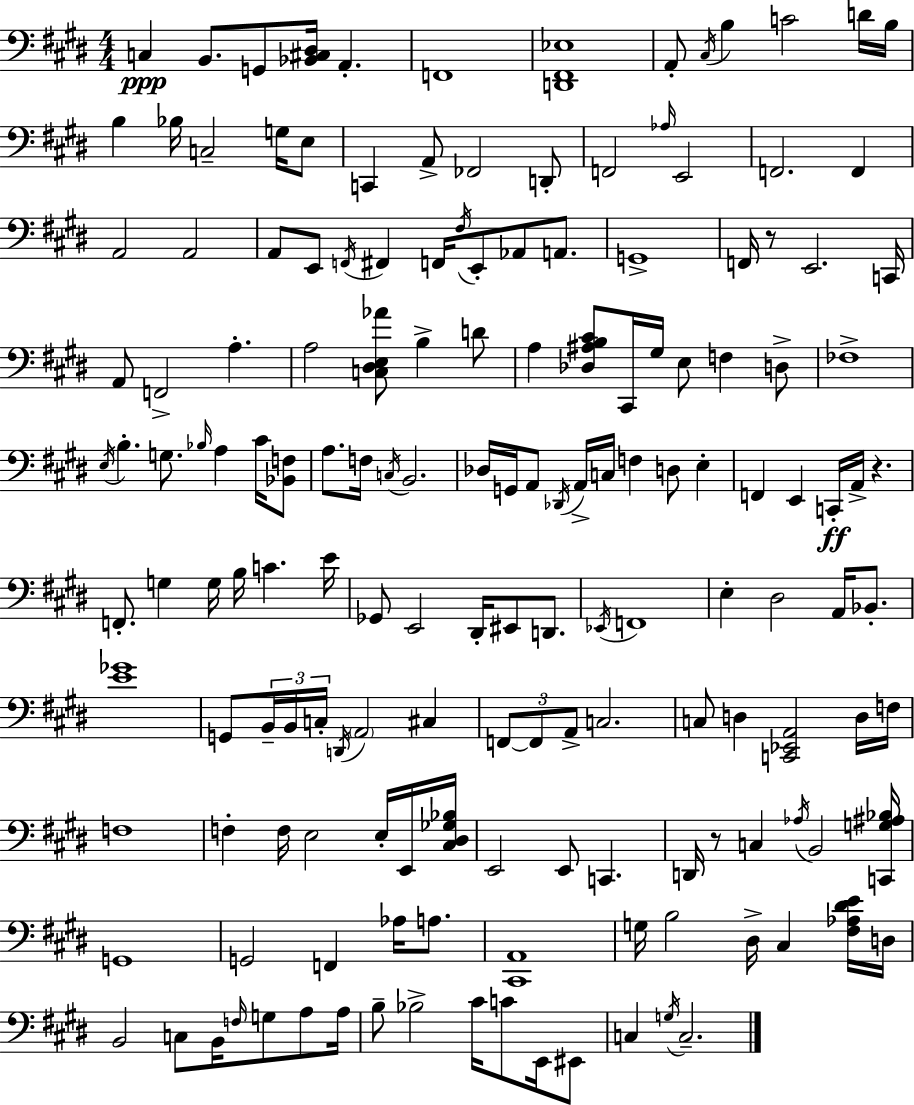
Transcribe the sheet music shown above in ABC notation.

X:1
T:
M:4/4
L:1/8
K:E clef=bass
!ppp!=C,2 B,,3/2 =G,, [_B,,^C,D,]/2 .A,,3 | =F,,8 | [=D,,F,,_E,]8 | .A,, {/C,/2} B,2 =C4 =D/2 B,/2 |
B,2 _B,/2 !tenuto!=C,4 =G,/2 E, | =C,,2 !accent!A,, _F,,4 .=D,, | =F,,4 {_A,/2} E,,4 | =F,,6 =F,,2 |
A,,4 A,,4 | A,, E,, {/=F,,/2} ^F,,2 =F,,/2 {/^F,/2} .E,, _A,, =A,,3/2 | !accent!=G,,8 | =F,,/2 z E,,6 =C,,/2 |
A,, !accent!=F,,4 .A,3 | A,4 [=C,D,E,_A] !accent!B,2 =D | A,2 [_D,^A,B,C] C,,/2 G,/2 E, =F,2 !accent!=D, | !accent!_F,8 |
{/E,/2} .B,3 =G,3/2 {_B,/2} A,2 C/2 [_B,,=F,] | A,3/2 =F,/2 {/=C,/2} B,,6 | _D,/2 =G,,/2 A,, {/_D,,/2} !accent!A,,/2 =C,/2 =F,2 =D, .E,2 | =F,,2 E,,2 !ff!.=C,,/2 !accent!A,,/2 z3 |
.=F,,3/2 =G,2 =G,/2 B,/2 =C3 E/2 | _G,, E,,4 .D,,/2 ^E,, =D,,3/2 | {/_E,,/2} =F,,8 | .E,2 D,4 A,,/2 ._B,,3/2 |
[E_G]8 | =G,, (3!tenuto!B,,/2 B,,/2 .=C,/2 {/=D,,/2} A,,4 ^C,2 | (3=F,,- =F,, !accent!A,, =C,6 | =C, =D,2 [=C,,_E,,A,,]4 =D,/2 =F,/2 |
=F,8 | .=F,2 =F,/2 E,4 .E,/2 E,,/2 [C,D,_G,_B,]/2 | E,,4 E,, =C,,3 | =D,,/2 z =C,2 {/_A,/2} B,,4 [=C,,=G,^A,_B,]/2 |
=G,,8 | =G,,4 =F,,2 _A,/2 =A,3/2 | [C,,A,,]8 | =G,/2 B,4 !accent!D,/2 C,2 [F,_A,DE]/2 =D,/2 |
B,,4 =C, B,,/2 {=F,/2} =G, A, A,/2 | !tenuto!B, !accent!_B,4 C/2 =C E,,/2 ^E,, | =C,2 {/=G,/2} !tenuto!=C,6 |]